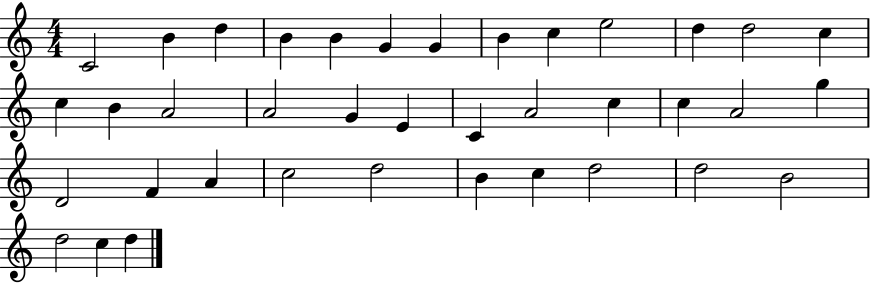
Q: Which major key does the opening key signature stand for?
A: C major